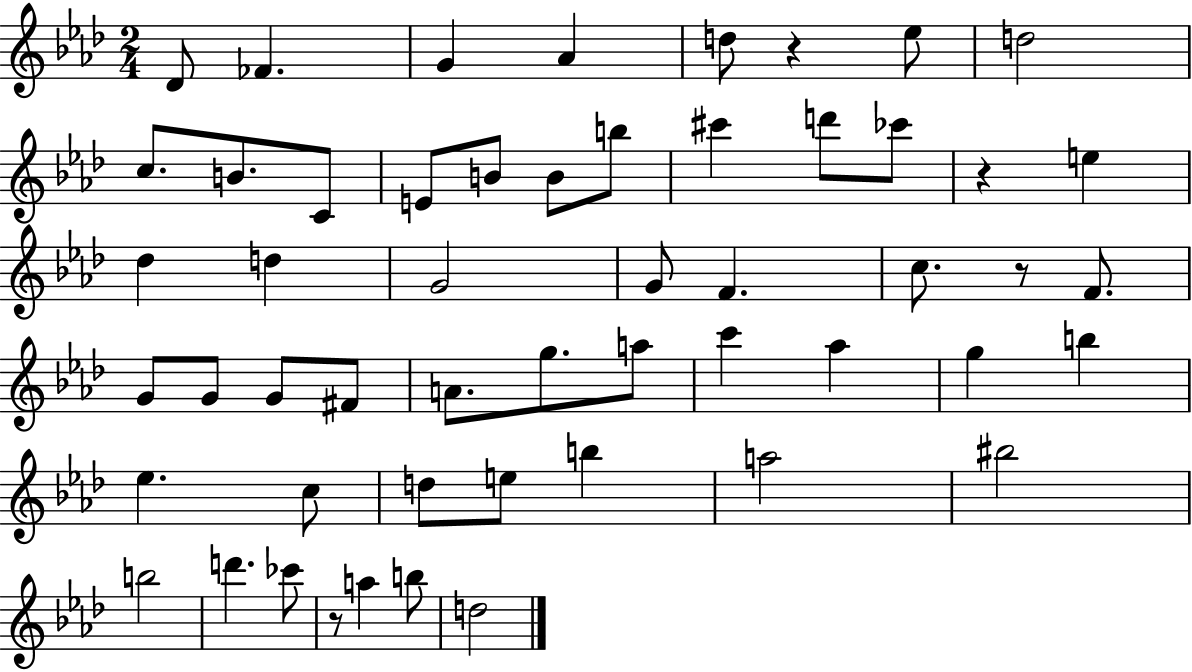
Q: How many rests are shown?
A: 4